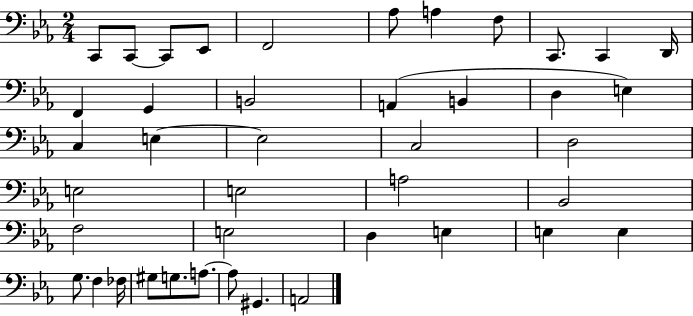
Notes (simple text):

C2/e C2/e C2/e Eb2/e F2/h Ab3/e A3/q F3/e C2/e. C2/q D2/s F2/q G2/q B2/h A2/q B2/q D3/q E3/q C3/q E3/q E3/h C3/h D3/h E3/h E3/h A3/h Bb2/h F3/h E3/h D3/q E3/q E3/q E3/q G3/e. F3/q Fb3/s G#3/e G3/e. A3/e. A3/e G#2/q. A2/h